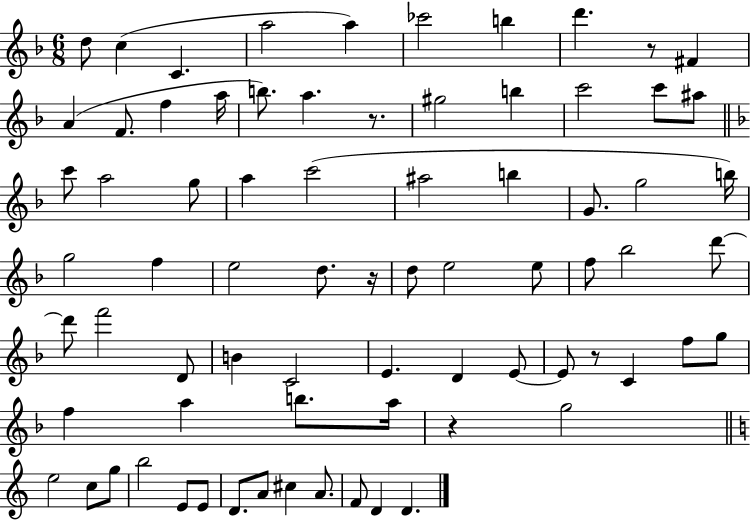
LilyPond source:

{
  \clef treble
  \numericTimeSignature
  \time 6/8
  \key f \major
  d''8 c''4( c'4. | a''2 a''4) | ces'''2 b''4 | d'''4. r8 fis'4 | \break a'4( f'8. f''4 a''16 | b''8.) a''4. r8. | gis''2 b''4 | c'''2 c'''8 ais''8 | \break \bar "||" \break \key f \major c'''8 a''2 g''8 | a''4 c'''2( | ais''2 b''4 | g'8. g''2 b''16) | \break g''2 f''4 | e''2 d''8. r16 | d''8 e''2 e''8 | f''8 bes''2 d'''8~ | \break d'''8 f'''2 d'8 | b'4 c'2 | e'4. d'4 e'8~ | e'8 r8 c'4 f''8 g''8 | \break f''4 a''4 b''8. a''16 | r4 g''2 | \bar "||" \break \key c \major e''2 c''8 g''8 | b''2 e'8 e'8 | d'8. a'8 cis''4 a'8. | f'8 d'4 d'4. | \break \bar "|."
}